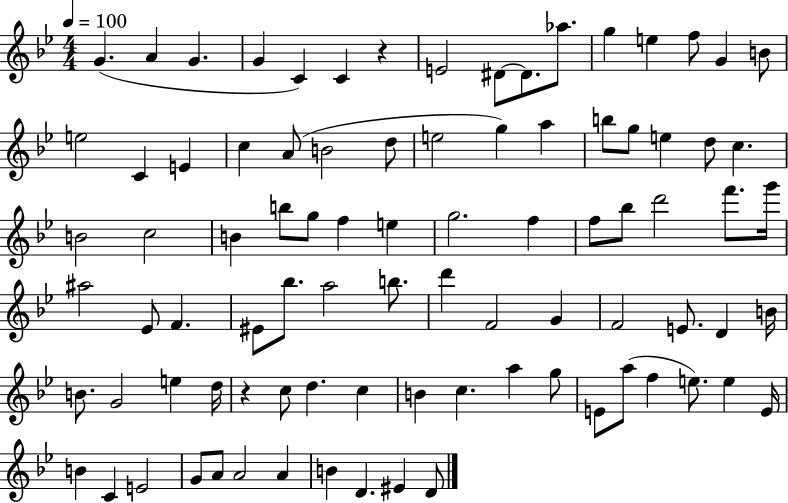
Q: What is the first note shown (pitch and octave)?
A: G4